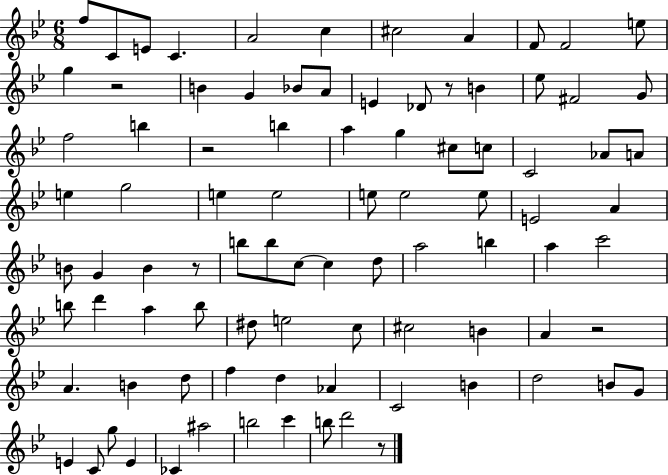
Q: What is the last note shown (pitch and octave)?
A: D6